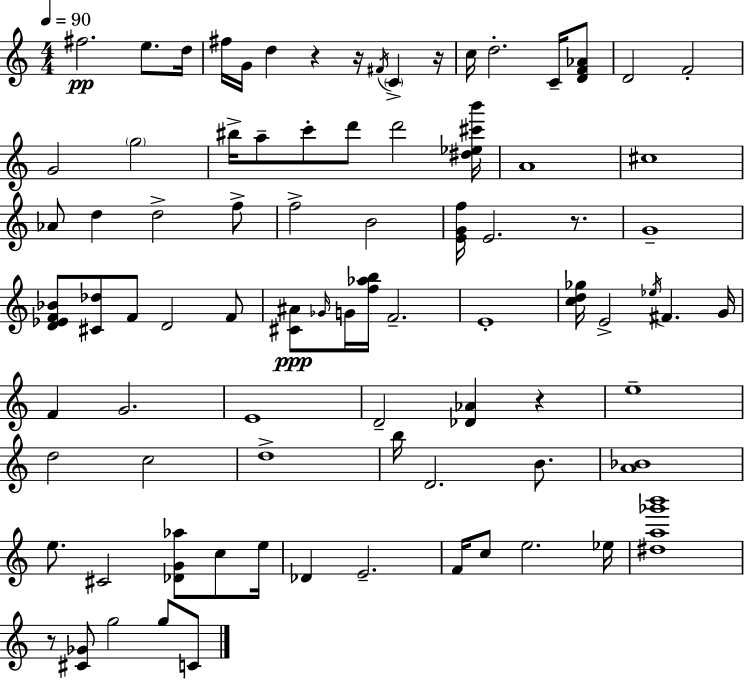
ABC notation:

X:1
T:
M:4/4
L:1/8
Q:1/4=90
K:C
!pp!^f6 e3/2 d/2 | ^f/2 G/2 d2 z2 z/2 {/^F/2} !accent!C2 z/2 | c/2 .d6 !tenuto!C/2 [DF_A] | D4 .F4 |
G4 g4 | !accent!^b/2 !tenuto!a .c' d' d'4 [^d_e^c'=b']/2 | A8 | ^c8 |
_A d2 !accent!d4 !accent!f | !accent!f4 B4 | [EGf]/2 E6 z3/2 | !tenuto!G8 |
[D_EF_B] [^C_d] F =D4 F | !ppp![^C^A] {_G/2} =G/2 [f_ab]/2 !tenuto!F6 | .E8 | [cd_g]/2 !accent!E4 {/_e/2} ^F3 =G/2 |
F2 G6 | E8 | !tenuto!D4 [_D_A]2 z2 | !tenuto!e8 |
d4 c4 | !accent!d8 | b/2 D6 B3/2 | [A_B]8 |
e3/2 ^C4 [_DG_a] =c e/2 | _D2 !tenuto!E6 | F/2 c e6 _e/2 | [^da_g'b']8 |
z [^C_G] =g4 =g =C |]